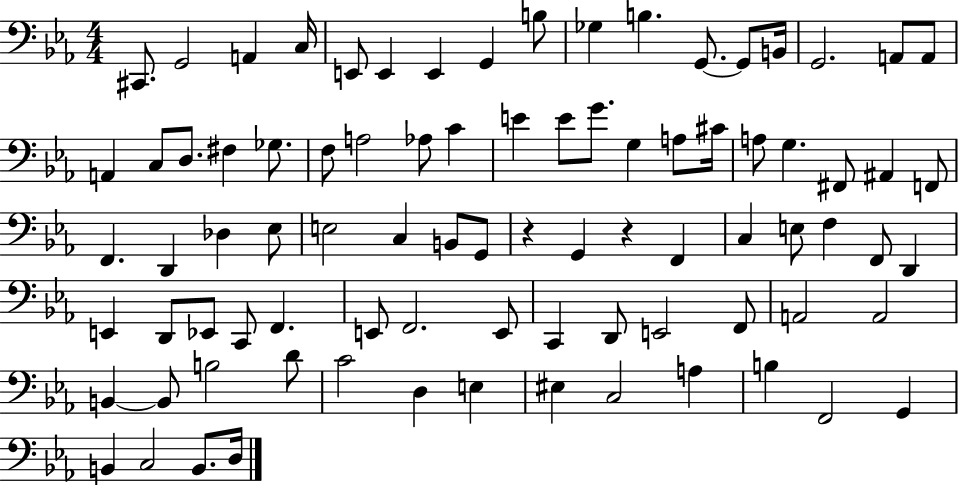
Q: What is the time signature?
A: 4/4